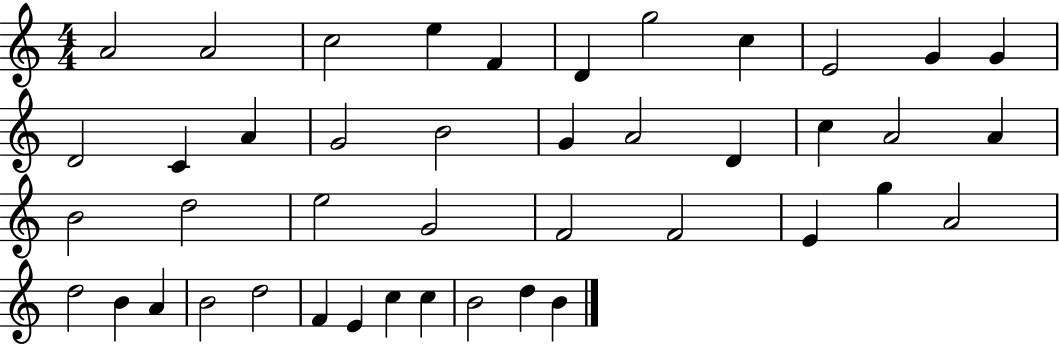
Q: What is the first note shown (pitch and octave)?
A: A4